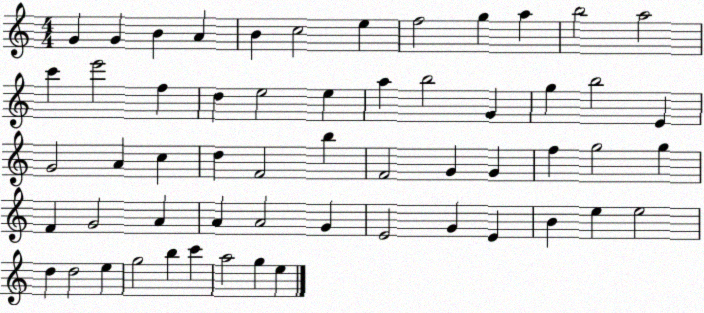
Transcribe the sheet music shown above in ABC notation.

X:1
T:
M:4/4
L:1/8
K:C
G2 G2 B2 A2 | B2 c4 e2 | f4 g2 a2 | b4 a4 |
c'2 e'4 f2 | d2 e4 e2 | a2 b4 G2 | g2 b4 E2 |
G4 A2 c2 | d2 F4 b2 | F4 G2 G2 | f2 g4 g2 |
F2 G4 A2 | A2 A4 G2 | E4 G2 E2 | B2 e2 e4 |
d2 d4 e2 | g4 b2 c'2 | a4 g2 e2 |]